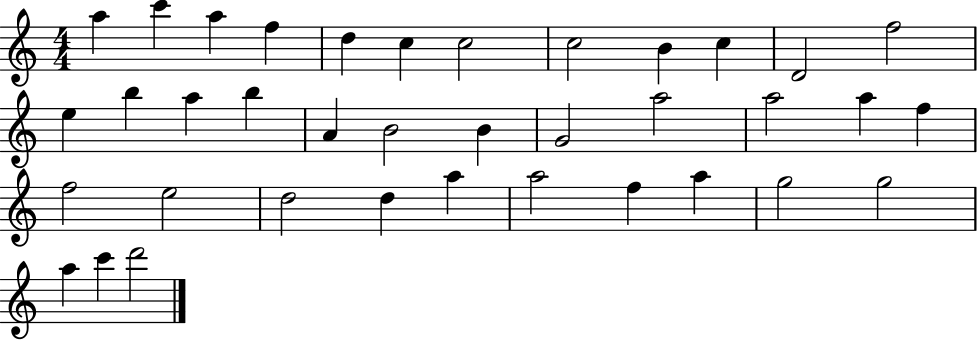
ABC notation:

X:1
T:
M:4/4
L:1/8
K:C
a2 c'2 a2 f2 | d2 c2 c4 | c4 B2 c2 | D4 f4 |
e2 b2 a2 b2 | A2 B4 B2 | G4 a4 | a4 a2 f2 |
f4 e4 | d4 d2 a2 | a4 f2 a2 | g4 g4 |
a2 c'2 d'4 |]